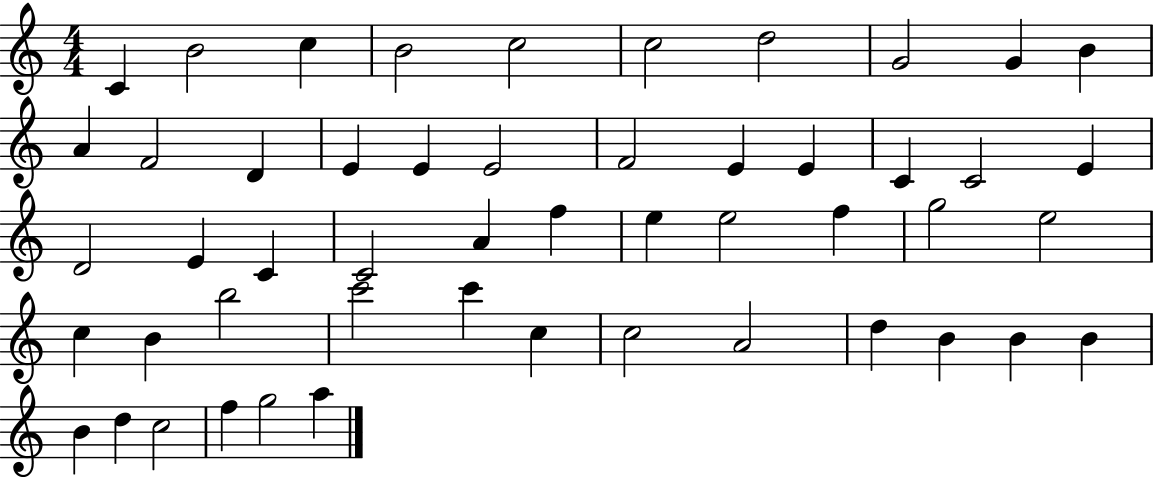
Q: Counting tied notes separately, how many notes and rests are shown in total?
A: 51